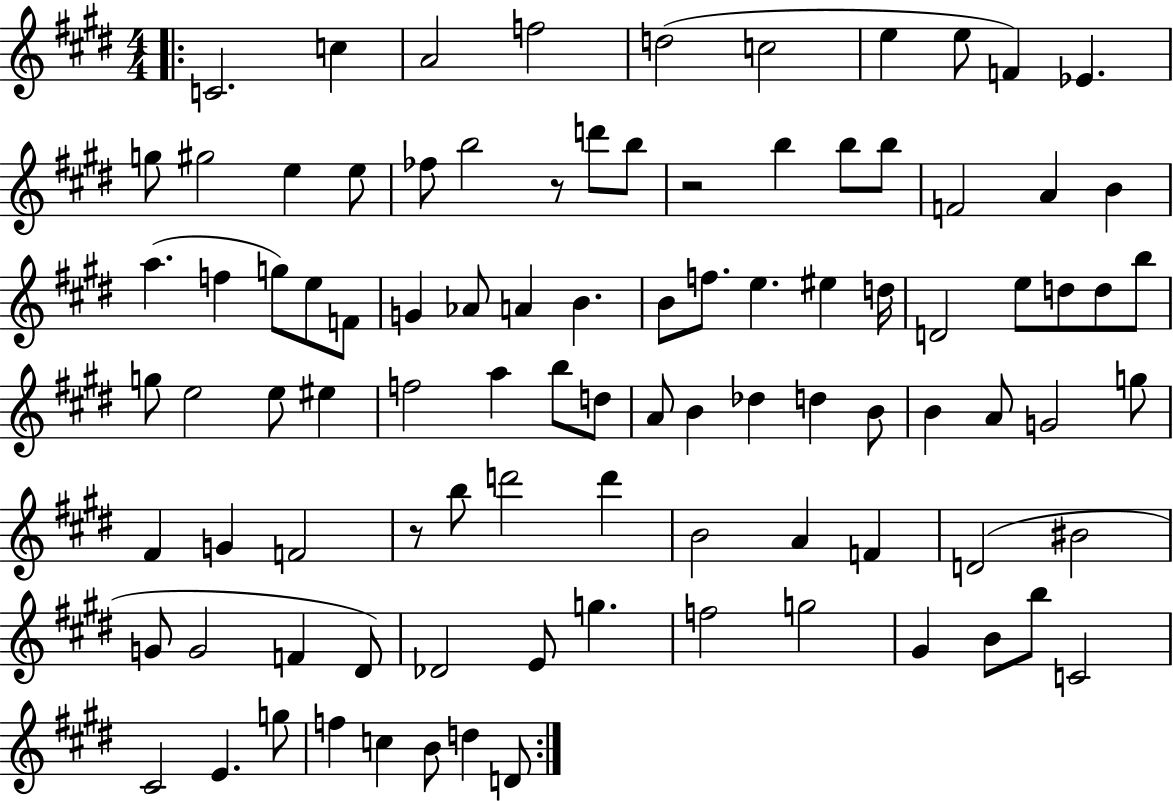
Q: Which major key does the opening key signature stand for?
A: E major